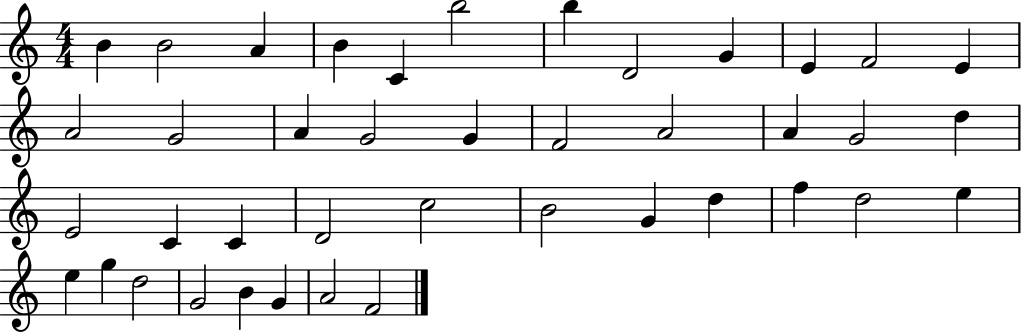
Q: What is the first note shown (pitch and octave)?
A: B4